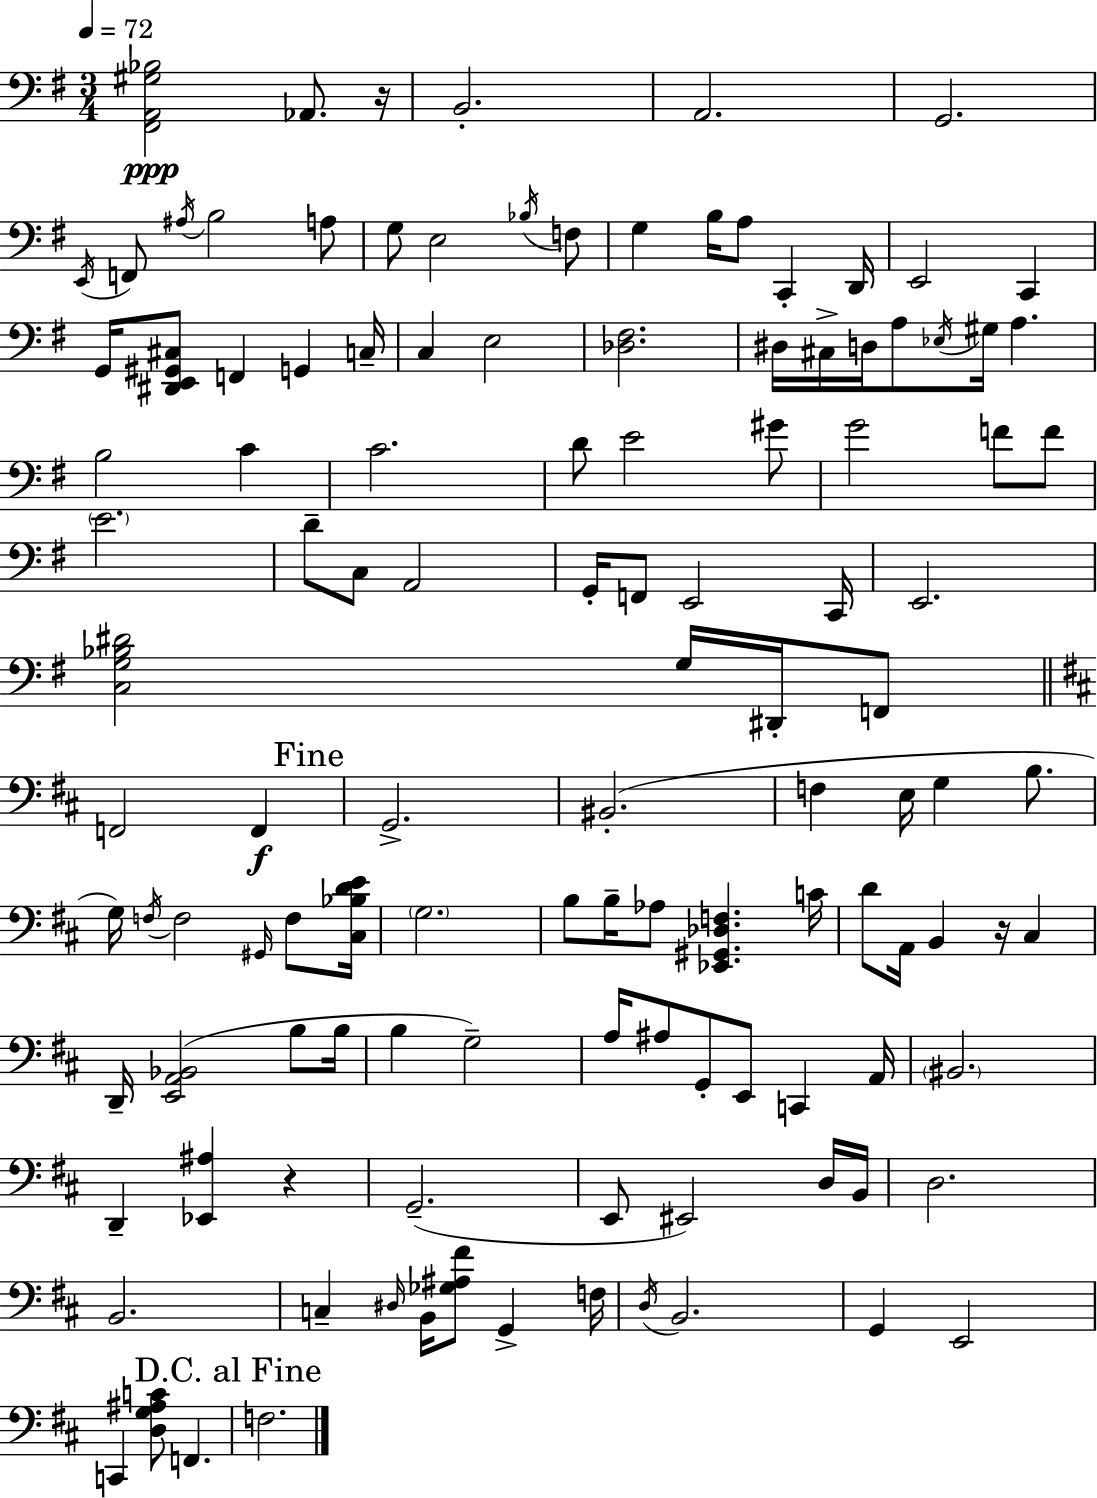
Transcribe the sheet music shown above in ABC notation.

X:1
T:
M:3/4
L:1/8
Q:1/4=72
K:G clef=bass
!ppp![F,,A,,^G,_B,]4 _A,,3/2 z/2 | .B,,6 | A,,6 | G,,6 |
{/E,,/2} =F,, {/^A,/2} B,4 =A, | G, E,4 {/_B,/2} =F, | G,2 B,/2 A, .C,,2 D,,/2 | E,,4 C,,2 |
G,,/2 [^D,,E,,^G,,^C,] =F,,2 =G,,2 !tenuto!=C,/2 | C,2 E,4 | [_D,F,]6 | ^D,/2 !accent!^C,/2 =D,/2 A, {/_E,/2} ^G,/2 A,3 |
B,4 C2 | C6 | D E4 ^G | G4 =F =F |
E6 | !tenuto!D C, A,,4 | .G,,/2 =F,, E,,4 C,,/2 | E,,6 |
[C,G,_B,^D]4 G,/2 .^D,,/2 =F,, ||
K:Bm clef=bass
=F,,4 !f!=F,,2 "^Fine"| !accent!G,,6 | (.^B,,6 | =F,2 E,/2 G,2 B,3/2 |
G,/2) {/=F,/2} =F,4 {^G,,/2} =F, [C,_B,DE]/2 | G,6 | B, !tenuto!B,/2 _A, [_E,,^G,,_D,=F,]3 =C/2 | D A,,/2 B,,2 z/2 C,2 |
!tenuto!D,,/2 ([E,,A,,_B,,]4 =B, =B,/2 | B,2 !tenuto!G,4) | A,/2 ^A, .G,, E,, =C,,2 =A,,/2 | ^B,,6 |
!tenuto!D,,2 [_E,,^A,]2 z2 | (!tenuto!G,,6 | E,, ^E,,4) D,/2 B,,/2 | D,6 |
B,,6 | !tenuto!=C,2 {^D,/2} B,,/2 [_G,^A,F] !accent!=G,,2 =F,/2 | {/D,/2} B,,6 | G,,2 E,,4 |
=C,,2 [D,G,^A,=C] =F,,3 | =F,6 "^D.C. al Fine"|]